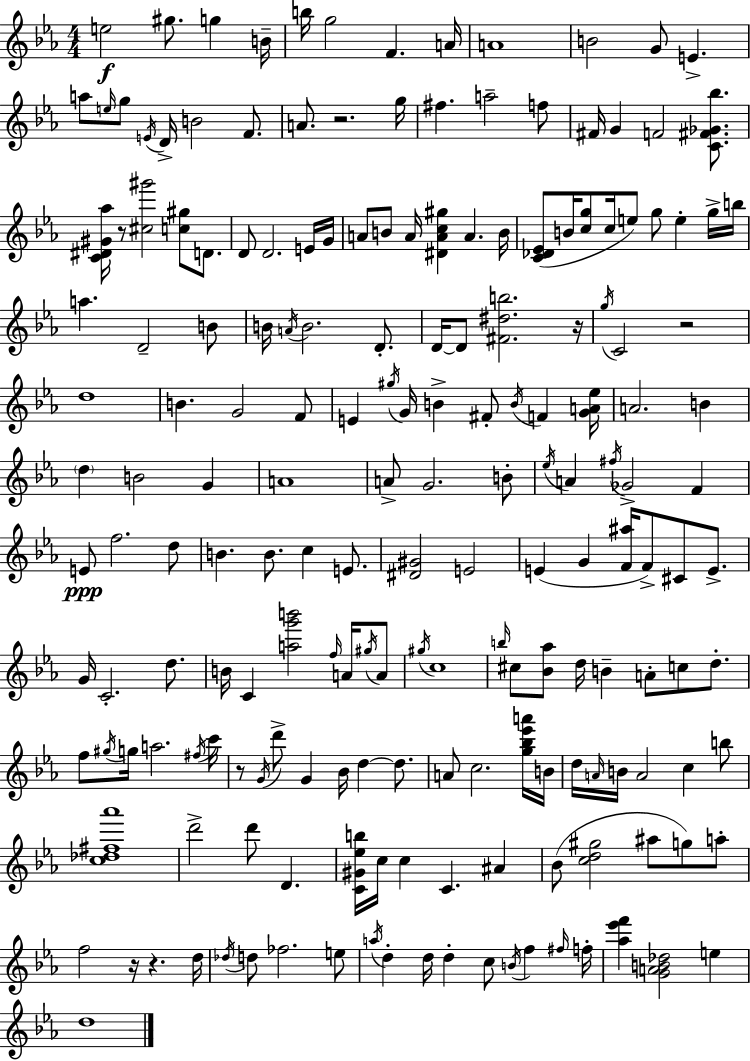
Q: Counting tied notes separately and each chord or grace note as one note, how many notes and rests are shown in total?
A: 186